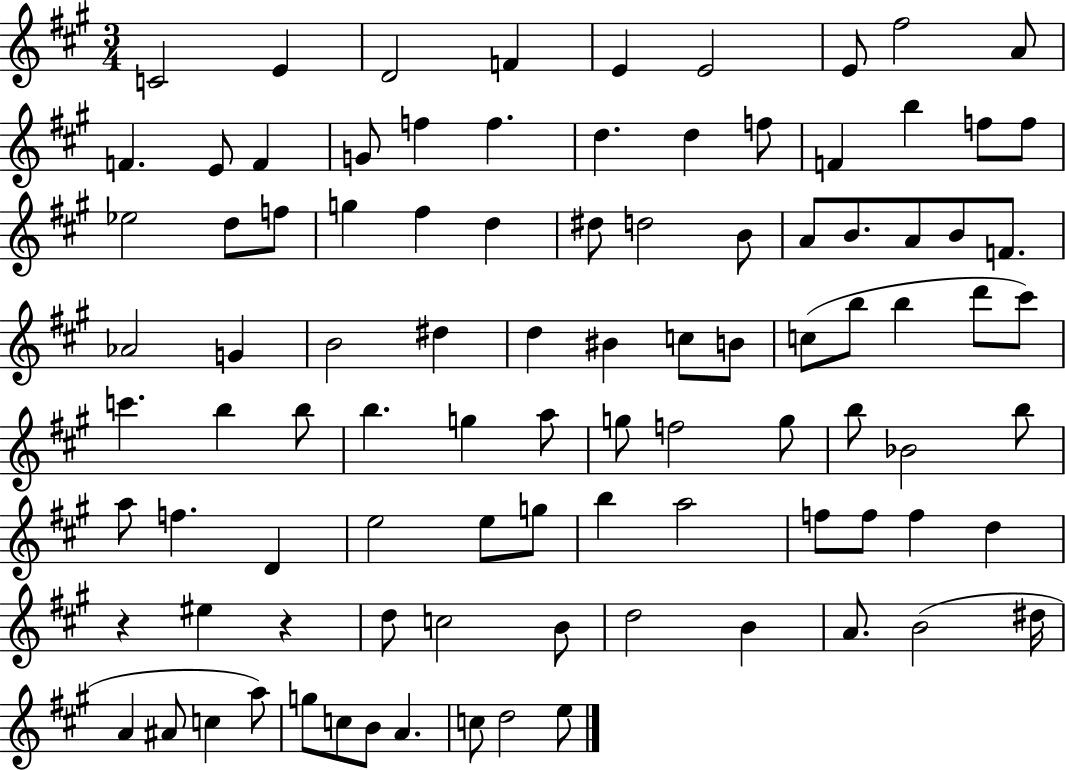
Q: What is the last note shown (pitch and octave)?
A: E5